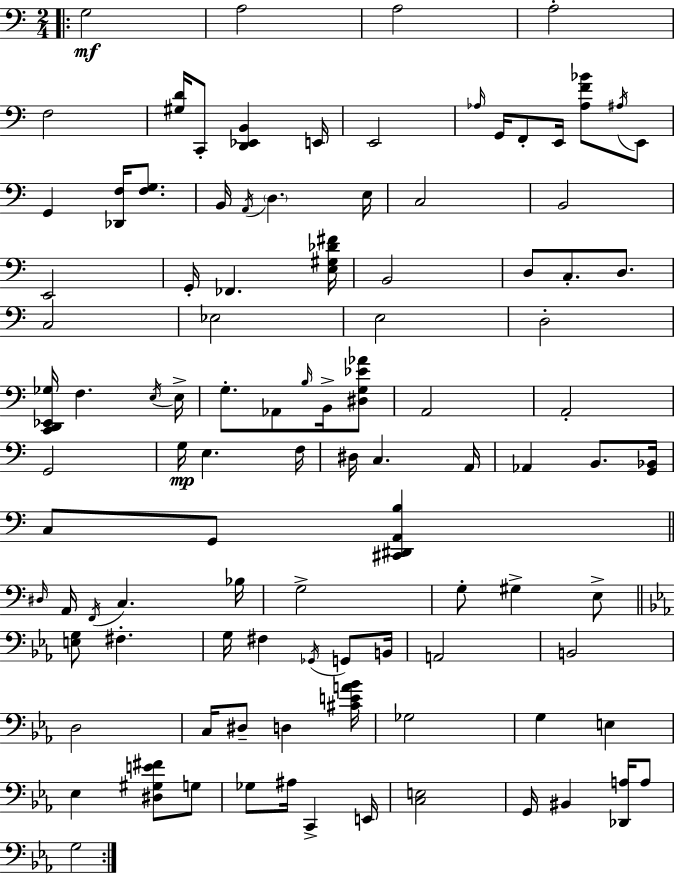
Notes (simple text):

G3/h A3/h A3/h A3/h F3/h [G#3,D4]/s C2/e [D2,Eb2,B2]/q E2/s E2/h {Ab3/s} G2/s F2/e E2/s [Ab3,F4,Bb4]/e {A#3/s} E2/e G2/q [Db2,F3]/s [F3,G3]/e. B2/s {A2/s} D3/q. E3/s C3/h B2/h E2/h G2/s Fb2/q. [E3,G#3,Db4,F#4]/s B2/h D3/e C3/e. D3/e. C3/h Eb3/h E3/h D3/h [C2,D2,Eb2,Gb3]/s F3/q. {E3/s} E3/s G3/e. Ab2/e {B3/s} B2/s [D#3,G3,Eb4,Ab4]/e A2/h A2/h G2/h G3/s E3/q. F3/s D#3/s C3/q. A2/s Ab2/q B2/e. [G2,Bb2]/s C3/e G2/e [C#2,D#2,A2,B3]/q {D#3/s} A2/s {F2/s} C3/q. Bb3/s G3/h G3/e G#3/q E3/e [E3,G3]/e F#3/q. G3/s F#3/q {Gb2/s} G2/e B2/s A2/h B2/h D3/h C3/s D#3/e D3/q [C#4,E4,A4,Bb4]/s Gb3/h G3/q E3/q Eb3/q [D#3,G#3,E4,F#4]/e G3/e Gb3/e A#3/s C2/q E2/s [C3,E3]/h G2/s B#2/q [Db2,A3]/s A3/e G3/h